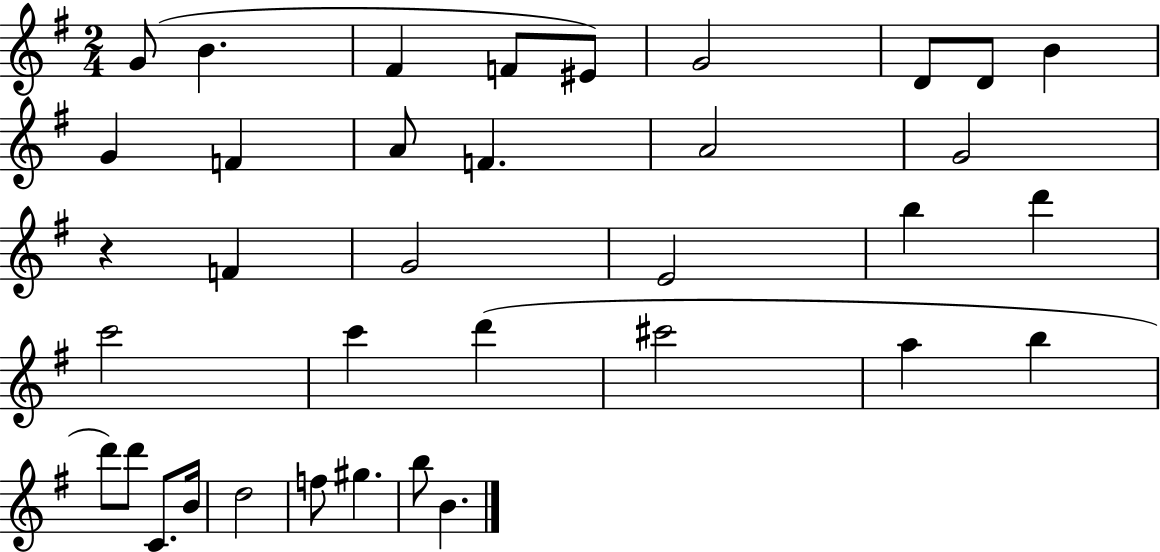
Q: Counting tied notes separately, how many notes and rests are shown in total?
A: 36